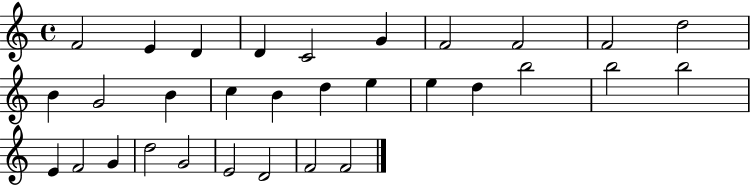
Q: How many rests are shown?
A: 0